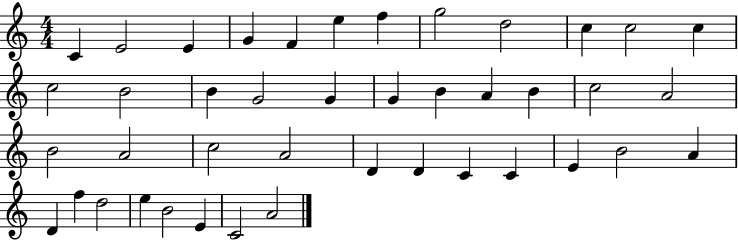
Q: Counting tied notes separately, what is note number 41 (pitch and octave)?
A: C4